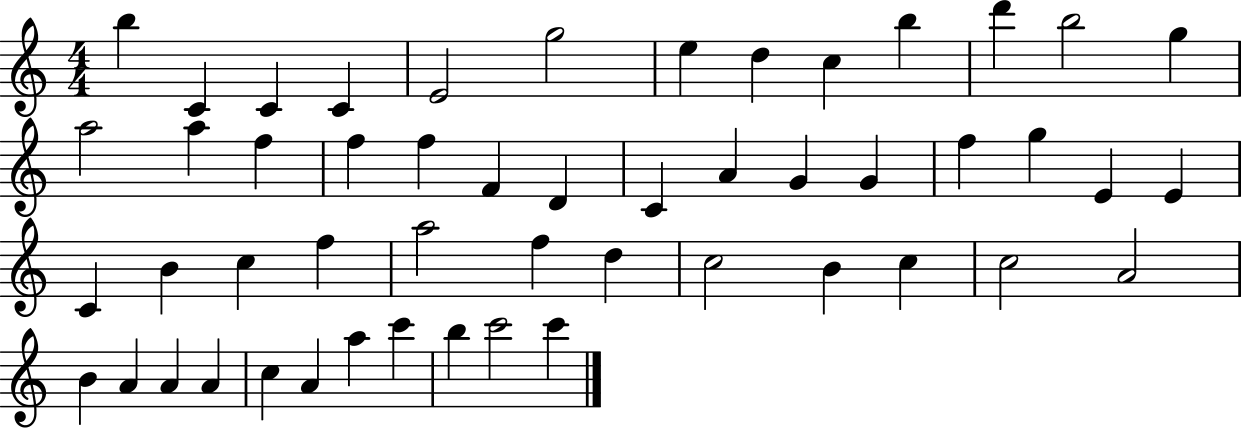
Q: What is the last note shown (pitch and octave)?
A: C6